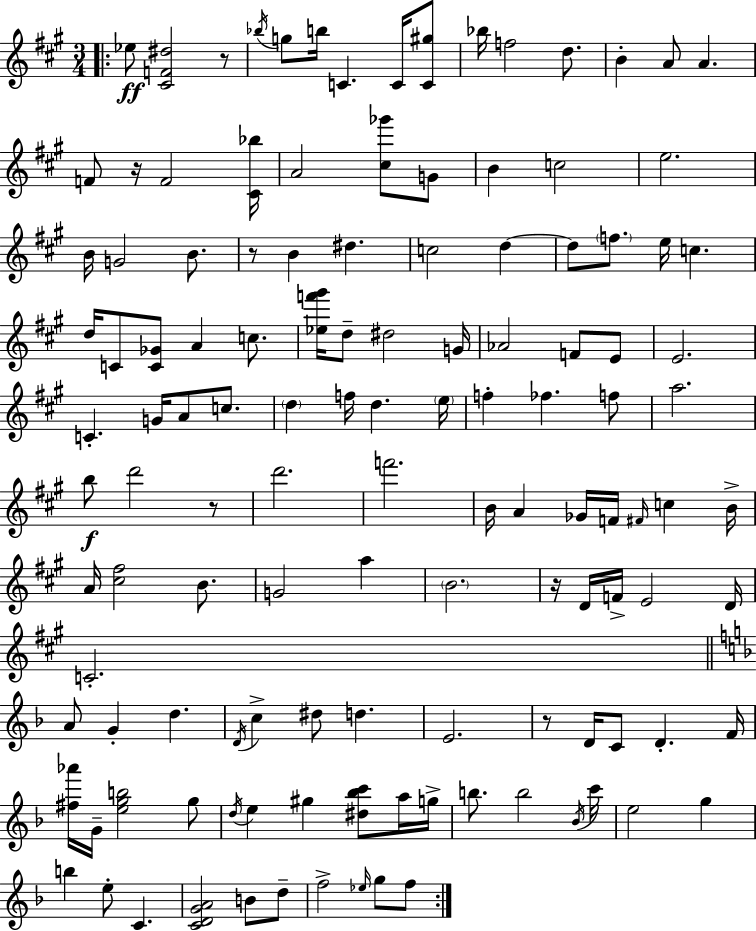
{
  \clef treble
  \numericTimeSignature
  \time 3/4
  \key a \major
  \repeat volta 2 { \bar ".|:" ees''8\ff <cis' f' dis''>2 r8 | \acciaccatura { bes''16 } g''8 b''16 c'4. c'16 <c' gis''>8 | bes''16 f''2 d''8. | b'4-. a'8 a'4. | \break f'8 r16 f'2 <cis' bes''>16 | a'2 <cis'' ges'''>8 g'8 | b'4 c''2 | e''2. | \break b'16 g'2 b'8. | r8 b'4 dis''4. | c''2 d''4~ | d''8 \parenthesize f''8. e''16 c''4. | \break d''16 c'8 <c' ges'>8 a'4 c''8. | <ees'' f''' gis'''>16 d''8-- dis''2 g'16 | aes'2 f'8 e'8 | e'2. | \break c'4.-. g'16 a'8 c''8. | \parenthesize d''4 f''16 d''4. \parenthesize e''16 | f''4-. fes''4. f''8 | a''2. | \break b''8\f d'''2 r8 | d'''2. | f'''2. | b'16 a'4 ges'16 f'16 \grace { fis'16 } c''4 b'16-> | \break a'16 <cis'' fis''>2 b'8. | g'2 a''4 | \parenthesize b'2. | r16 d'16 f'16-> e'2 d'16 | \break c'2.-. | \bar "||" \break \key f \major a'8 g'4-. d''4. | \acciaccatura { d'16 } c''4-> dis''8 d''4. | e'2. | r8 d'16 c'8 d'4.-. f'16 | \break <fis'' aes'''>16 g'16-- <e'' g'' b''>2 g''8 | \acciaccatura { d''16 } e''4 gis''4 <dis'' bes'' c'''>8 a''16 g''16-> | b''8. b''2 \acciaccatura { bes'16 } c'''16 | e''2 g''4 | \break b''4 e''8-. c'4. | <c' d' g' a'>2 b'8 d''8-- | f''2-> \grace { ees''16 } g''8 f''8 | }
}